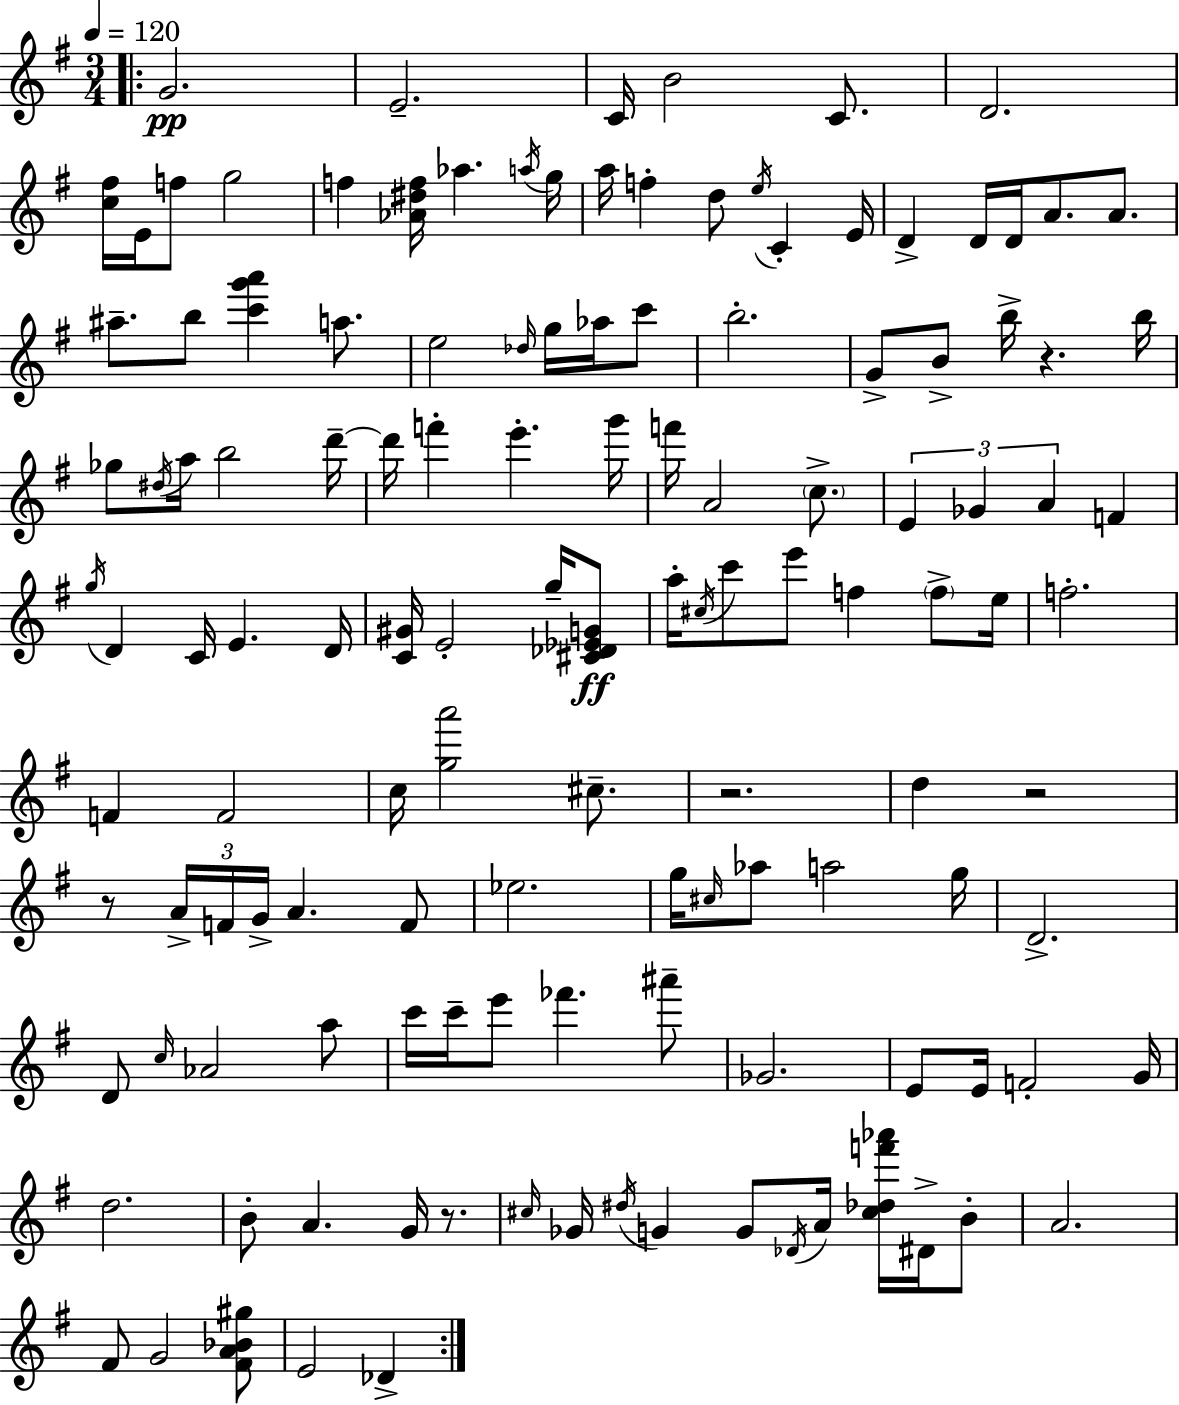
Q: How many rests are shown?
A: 5